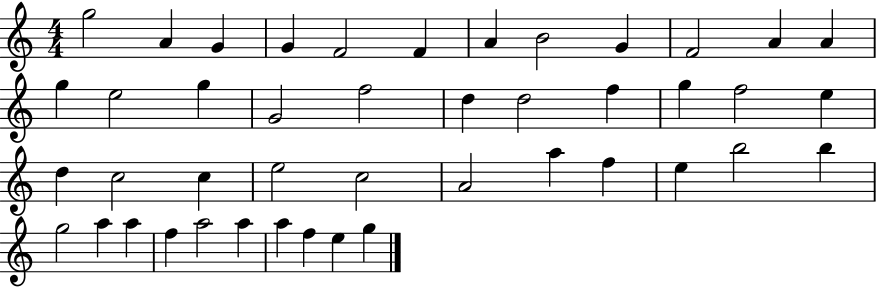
G5/h A4/q G4/q G4/q F4/h F4/q A4/q B4/h G4/q F4/h A4/q A4/q G5/q E5/h G5/q G4/h F5/h D5/q D5/h F5/q G5/q F5/h E5/q D5/q C5/h C5/q E5/h C5/h A4/h A5/q F5/q E5/q B5/h B5/q G5/h A5/q A5/q F5/q A5/h A5/q A5/q F5/q E5/q G5/q